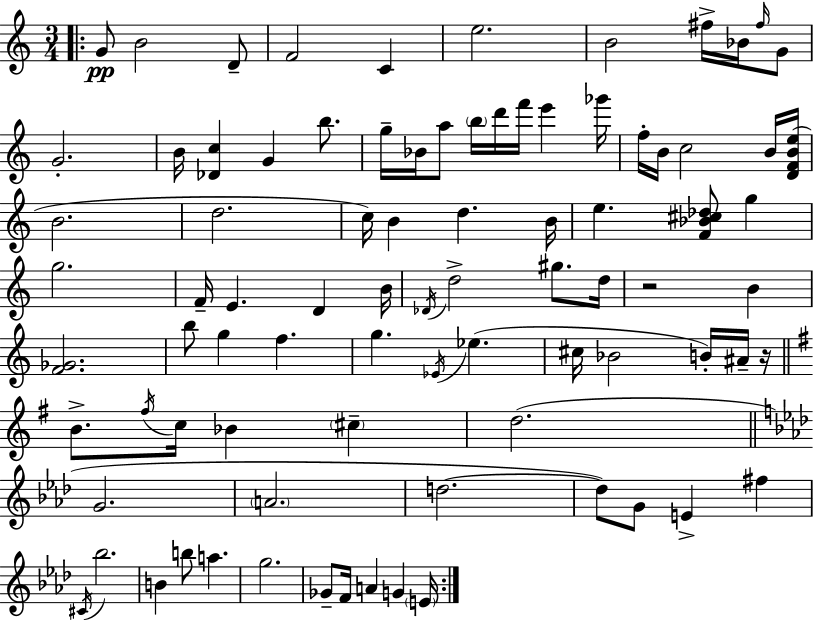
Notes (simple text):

G4/e B4/h D4/e F4/h C4/q E5/h. B4/h F#5/s Bb4/s {F#5/s} G4/e G4/h. B4/s [Db4,C5]/q G4/q B5/e. G5/s Bb4/s A5/e B5/s D6/s F6/s E6/q Gb6/s F5/s B4/s C5/h B4/s [D4,F4,B4,E5]/s B4/h. D5/h. C5/s B4/q D5/q. B4/s E5/q. [F4,Bb4,C#5,Db5]/e G5/q G5/h. F4/s E4/q. D4/q B4/s {Db4/s} D5/h G#5/e. D5/s R/h B4/q [F4,Gb4]/h. B5/e G5/q F5/q. G5/q. {Eb4/s} Eb5/q. C#5/s Bb4/h B4/s A#4/s R/s B4/e. {F#5/s} C5/s Bb4/q C#5/q D5/h. G4/h. A4/h. D5/h. D5/e G4/e E4/q F#5/q {C#4/s} Bb5/h. B4/q B5/e A5/q. G5/h. Gb4/e F4/s A4/q G4/q E4/s